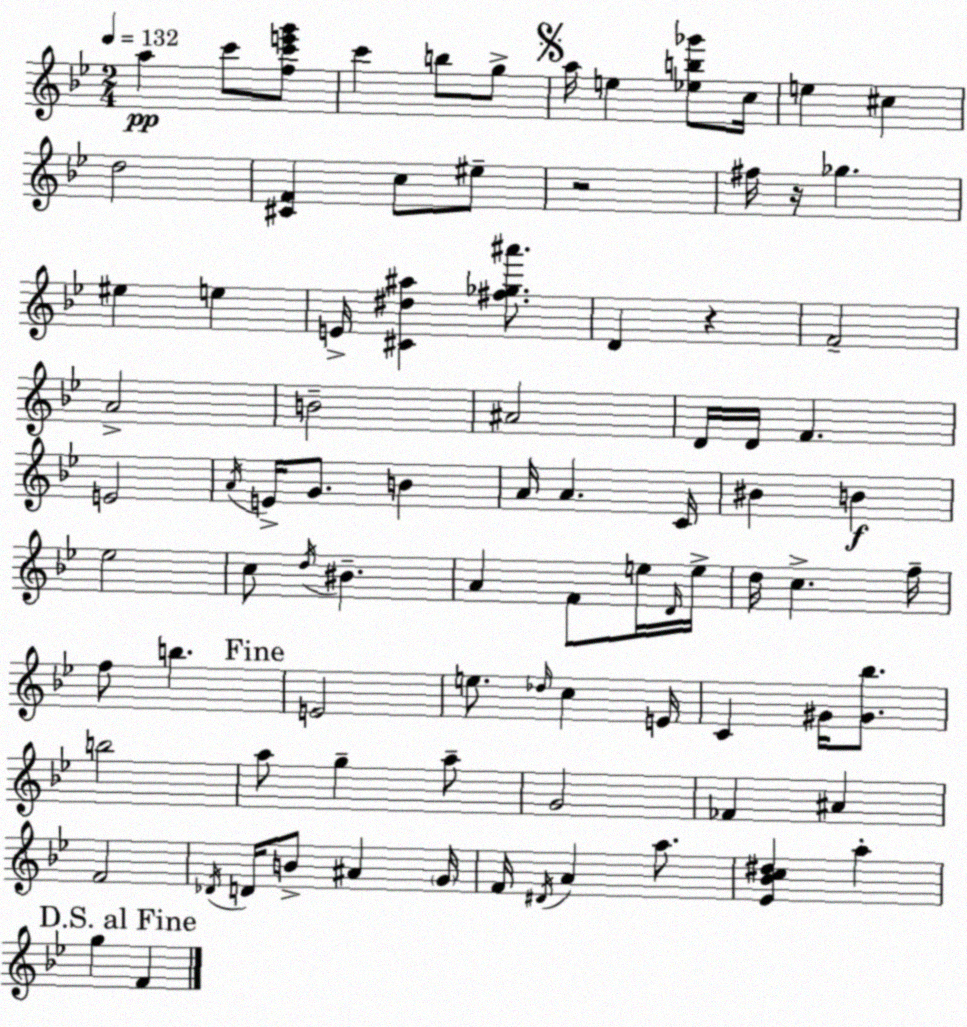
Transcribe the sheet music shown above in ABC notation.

X:1
T:
M:2/4
L:1/8
Q:1/4=132
K:Gm
!pp!a2 c' [fc'=e'g'] | c'2 =b !accent!g !segno!| a/2 =e2 [_e=b_g'] c/2 | =e2 ^c2 |
d4 | [^CF]2 =c !tenuto!^e | z4 | ^f/2 z/2 _g3 |
^e2 =e2 | !accent!=E/2 [^C^d^a]2 [^f_g^a']3/2 | D2 z2 | !tenuto!F4 |
!accent!A4 | !tenuto!=B4 | ^A4 | D/2 D/2 F3 |
=E4 | {/A/2} !accent!=E/2 G3/2 =B2 | A/2 A3 C/2 | ^B2 !f!=B2 |
e4 | c {/d/2} !tenuto!^B3 | A2 F =e/2 {D/2} !accent!=e/2 | d/2 !accent!c3 !tenuto!f/2 |
f =b3 "^Fine"| =E4 | =e3/2 {_d/2} c2 =E/2 | C2 ^G/2 [^Gb]3/2 |
=b4 | a !tenuto!g2 !tenuto!a | G4 | _F2 ^A2 |
F4 | {/_D/2} =D/2 !accent!=B ^A2 G/2 | F/2 {/^D/2} A2 a3/2 | [EBc^d]2 .a2 |
g2 F2 "^D.S. al Fine"|]